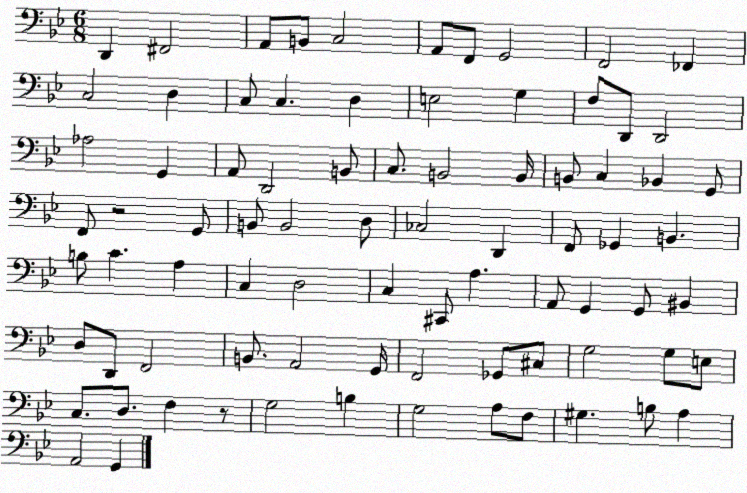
X:1
T:
M:6/8
L:1/8
K:Bb clef=bass
D,,2 ^F,,4 | A,, =B,, C,4 | A,, F,, G,,4 | F,,4 _F,,2 |
C,4 D,2 | C, C,3 D,2 | =E,4 G,2 | F, D,, D,,4 |
_A,4 G,,2 | A,, D,,4 =B,, | C,3/2 =B,,4 =B,,/2 | =B,, C,2 _B,,2 G,, |
F,, z4 G,, | =B,, =B,,4 D, | _C,4 D,,2 | F,, _G,,2 =B,,3 |
=B, C3 A,2 | C,2 D,4 | C,2 ^C,, A,3 | A,, G,,2 G,, ^B,,2 |
D, D,, F,,4 | =B,,3/2 A,,4 G,,/2 | F,,4 _G,, ^C, | G,4 G, =E, |
C,3/2 D,3/2 F,2 z | G,4 =B,2 | G,4 A, F, | ^G,3 =B, A,2 |
A,,4 G,,2 |]